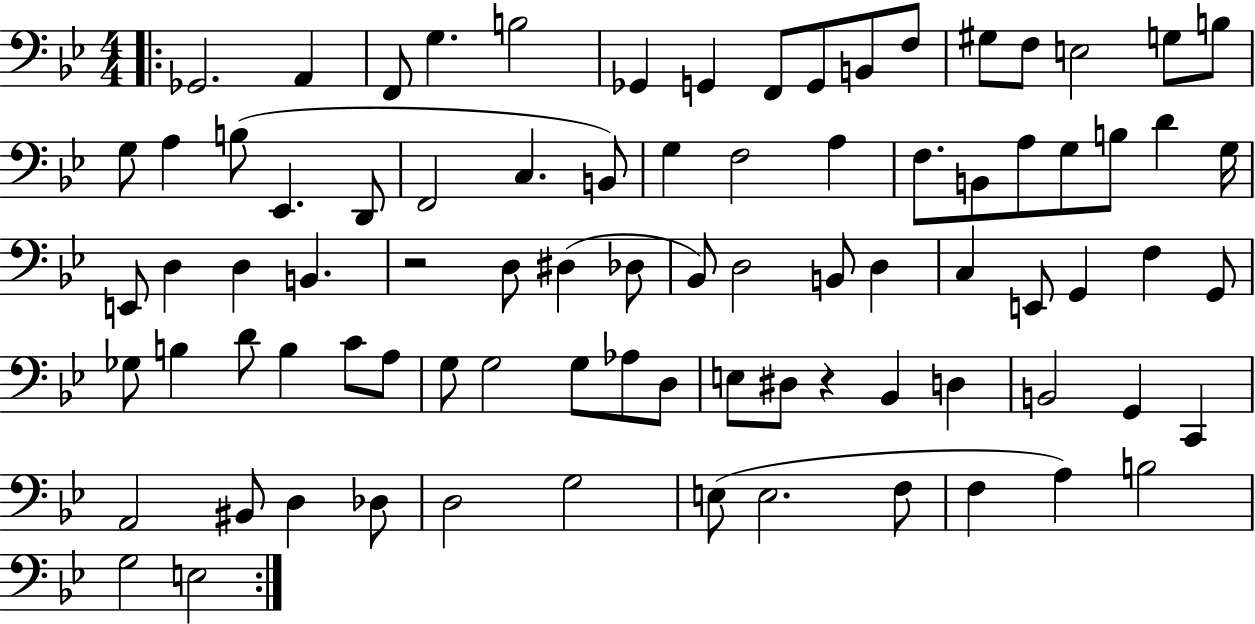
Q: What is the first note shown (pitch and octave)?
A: Gb2